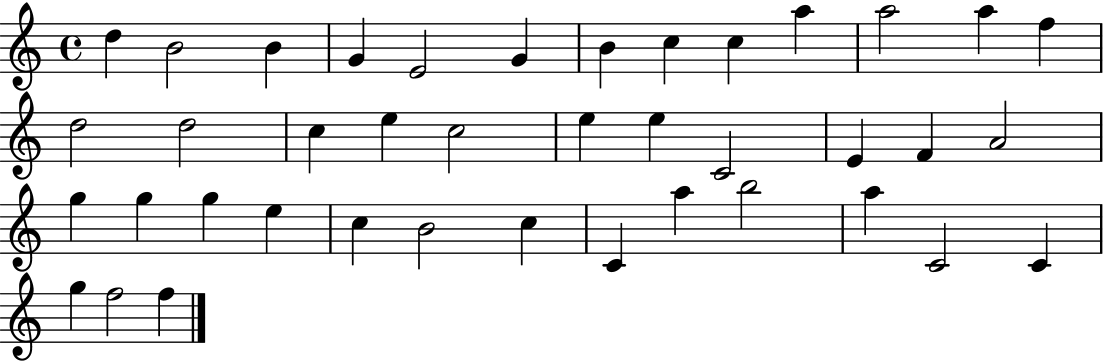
X:1
T:
M:C
L:1/8
K:C
d2 B4 B2 | G2 E4 G2 | B2 c2 c2 a2 | a4 a2 f2 |
d4 d4 | c2 e2 c4 | e2 e2 C4 | E2 F2 A4 |
g2 g2 g2 e2 | c2 B4 c2 | C2 a2 b4 | a2 C4 C2 |
g2 f4 f2 |]